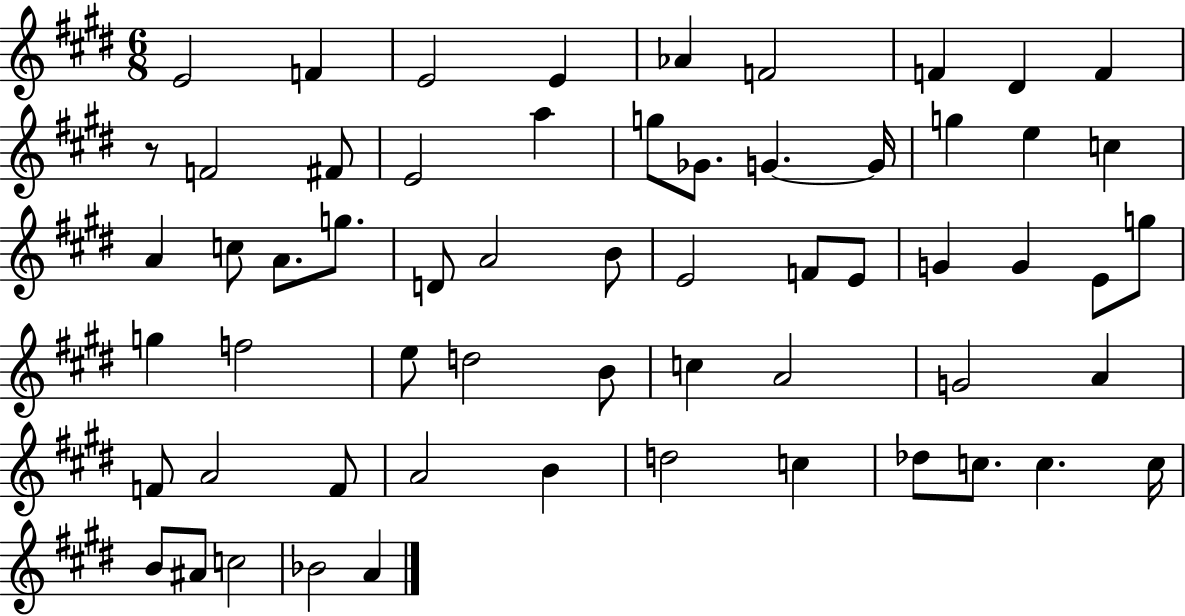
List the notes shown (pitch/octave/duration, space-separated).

E4/h F4/q E4/h E4/q Ab4/q F4/h F4/q D#4/q F4/q R/e F4/h F#4/e E4/h A5/q G5/e Gb4/e. G4/q. G4/s G5/q E5/q C5/q A4/q C5/e A4/e. G5/e. D4/e A4/h B4/e E4/h F4/e E4/e G4/q G4/q E4/e G5/e G5/q F5/h E5/e D5/h B4/e C5/q A4/h G4/h A4/q F4/e A4/h F4/e A4/h B4/q D5/h C5/q Db5/e C5/e. C5/q. C5/s B4/e A#4/e C5/h Bb4/h A4/q